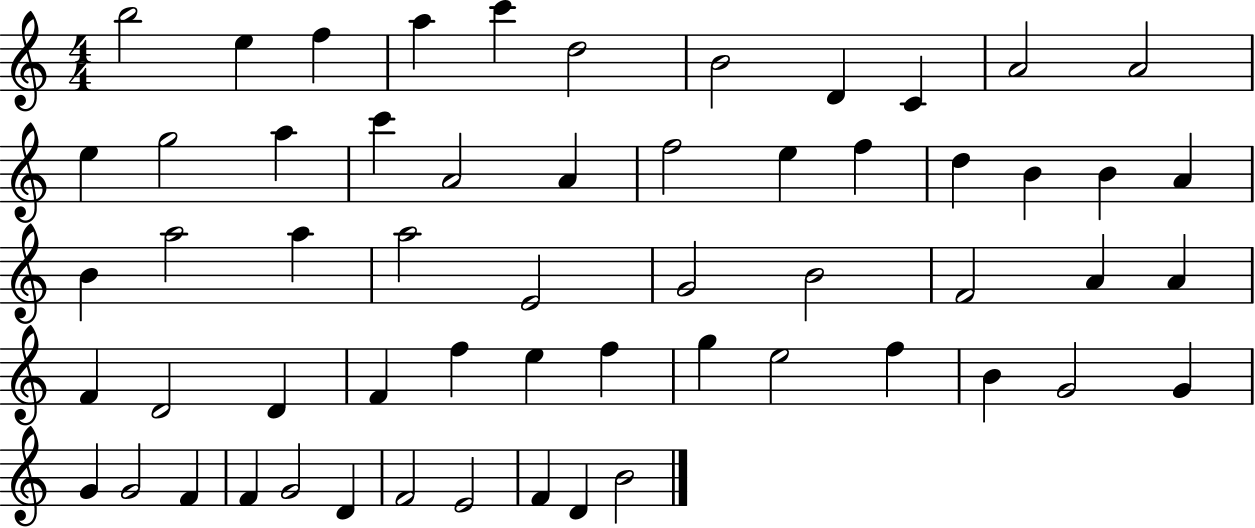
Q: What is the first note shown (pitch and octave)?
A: B5